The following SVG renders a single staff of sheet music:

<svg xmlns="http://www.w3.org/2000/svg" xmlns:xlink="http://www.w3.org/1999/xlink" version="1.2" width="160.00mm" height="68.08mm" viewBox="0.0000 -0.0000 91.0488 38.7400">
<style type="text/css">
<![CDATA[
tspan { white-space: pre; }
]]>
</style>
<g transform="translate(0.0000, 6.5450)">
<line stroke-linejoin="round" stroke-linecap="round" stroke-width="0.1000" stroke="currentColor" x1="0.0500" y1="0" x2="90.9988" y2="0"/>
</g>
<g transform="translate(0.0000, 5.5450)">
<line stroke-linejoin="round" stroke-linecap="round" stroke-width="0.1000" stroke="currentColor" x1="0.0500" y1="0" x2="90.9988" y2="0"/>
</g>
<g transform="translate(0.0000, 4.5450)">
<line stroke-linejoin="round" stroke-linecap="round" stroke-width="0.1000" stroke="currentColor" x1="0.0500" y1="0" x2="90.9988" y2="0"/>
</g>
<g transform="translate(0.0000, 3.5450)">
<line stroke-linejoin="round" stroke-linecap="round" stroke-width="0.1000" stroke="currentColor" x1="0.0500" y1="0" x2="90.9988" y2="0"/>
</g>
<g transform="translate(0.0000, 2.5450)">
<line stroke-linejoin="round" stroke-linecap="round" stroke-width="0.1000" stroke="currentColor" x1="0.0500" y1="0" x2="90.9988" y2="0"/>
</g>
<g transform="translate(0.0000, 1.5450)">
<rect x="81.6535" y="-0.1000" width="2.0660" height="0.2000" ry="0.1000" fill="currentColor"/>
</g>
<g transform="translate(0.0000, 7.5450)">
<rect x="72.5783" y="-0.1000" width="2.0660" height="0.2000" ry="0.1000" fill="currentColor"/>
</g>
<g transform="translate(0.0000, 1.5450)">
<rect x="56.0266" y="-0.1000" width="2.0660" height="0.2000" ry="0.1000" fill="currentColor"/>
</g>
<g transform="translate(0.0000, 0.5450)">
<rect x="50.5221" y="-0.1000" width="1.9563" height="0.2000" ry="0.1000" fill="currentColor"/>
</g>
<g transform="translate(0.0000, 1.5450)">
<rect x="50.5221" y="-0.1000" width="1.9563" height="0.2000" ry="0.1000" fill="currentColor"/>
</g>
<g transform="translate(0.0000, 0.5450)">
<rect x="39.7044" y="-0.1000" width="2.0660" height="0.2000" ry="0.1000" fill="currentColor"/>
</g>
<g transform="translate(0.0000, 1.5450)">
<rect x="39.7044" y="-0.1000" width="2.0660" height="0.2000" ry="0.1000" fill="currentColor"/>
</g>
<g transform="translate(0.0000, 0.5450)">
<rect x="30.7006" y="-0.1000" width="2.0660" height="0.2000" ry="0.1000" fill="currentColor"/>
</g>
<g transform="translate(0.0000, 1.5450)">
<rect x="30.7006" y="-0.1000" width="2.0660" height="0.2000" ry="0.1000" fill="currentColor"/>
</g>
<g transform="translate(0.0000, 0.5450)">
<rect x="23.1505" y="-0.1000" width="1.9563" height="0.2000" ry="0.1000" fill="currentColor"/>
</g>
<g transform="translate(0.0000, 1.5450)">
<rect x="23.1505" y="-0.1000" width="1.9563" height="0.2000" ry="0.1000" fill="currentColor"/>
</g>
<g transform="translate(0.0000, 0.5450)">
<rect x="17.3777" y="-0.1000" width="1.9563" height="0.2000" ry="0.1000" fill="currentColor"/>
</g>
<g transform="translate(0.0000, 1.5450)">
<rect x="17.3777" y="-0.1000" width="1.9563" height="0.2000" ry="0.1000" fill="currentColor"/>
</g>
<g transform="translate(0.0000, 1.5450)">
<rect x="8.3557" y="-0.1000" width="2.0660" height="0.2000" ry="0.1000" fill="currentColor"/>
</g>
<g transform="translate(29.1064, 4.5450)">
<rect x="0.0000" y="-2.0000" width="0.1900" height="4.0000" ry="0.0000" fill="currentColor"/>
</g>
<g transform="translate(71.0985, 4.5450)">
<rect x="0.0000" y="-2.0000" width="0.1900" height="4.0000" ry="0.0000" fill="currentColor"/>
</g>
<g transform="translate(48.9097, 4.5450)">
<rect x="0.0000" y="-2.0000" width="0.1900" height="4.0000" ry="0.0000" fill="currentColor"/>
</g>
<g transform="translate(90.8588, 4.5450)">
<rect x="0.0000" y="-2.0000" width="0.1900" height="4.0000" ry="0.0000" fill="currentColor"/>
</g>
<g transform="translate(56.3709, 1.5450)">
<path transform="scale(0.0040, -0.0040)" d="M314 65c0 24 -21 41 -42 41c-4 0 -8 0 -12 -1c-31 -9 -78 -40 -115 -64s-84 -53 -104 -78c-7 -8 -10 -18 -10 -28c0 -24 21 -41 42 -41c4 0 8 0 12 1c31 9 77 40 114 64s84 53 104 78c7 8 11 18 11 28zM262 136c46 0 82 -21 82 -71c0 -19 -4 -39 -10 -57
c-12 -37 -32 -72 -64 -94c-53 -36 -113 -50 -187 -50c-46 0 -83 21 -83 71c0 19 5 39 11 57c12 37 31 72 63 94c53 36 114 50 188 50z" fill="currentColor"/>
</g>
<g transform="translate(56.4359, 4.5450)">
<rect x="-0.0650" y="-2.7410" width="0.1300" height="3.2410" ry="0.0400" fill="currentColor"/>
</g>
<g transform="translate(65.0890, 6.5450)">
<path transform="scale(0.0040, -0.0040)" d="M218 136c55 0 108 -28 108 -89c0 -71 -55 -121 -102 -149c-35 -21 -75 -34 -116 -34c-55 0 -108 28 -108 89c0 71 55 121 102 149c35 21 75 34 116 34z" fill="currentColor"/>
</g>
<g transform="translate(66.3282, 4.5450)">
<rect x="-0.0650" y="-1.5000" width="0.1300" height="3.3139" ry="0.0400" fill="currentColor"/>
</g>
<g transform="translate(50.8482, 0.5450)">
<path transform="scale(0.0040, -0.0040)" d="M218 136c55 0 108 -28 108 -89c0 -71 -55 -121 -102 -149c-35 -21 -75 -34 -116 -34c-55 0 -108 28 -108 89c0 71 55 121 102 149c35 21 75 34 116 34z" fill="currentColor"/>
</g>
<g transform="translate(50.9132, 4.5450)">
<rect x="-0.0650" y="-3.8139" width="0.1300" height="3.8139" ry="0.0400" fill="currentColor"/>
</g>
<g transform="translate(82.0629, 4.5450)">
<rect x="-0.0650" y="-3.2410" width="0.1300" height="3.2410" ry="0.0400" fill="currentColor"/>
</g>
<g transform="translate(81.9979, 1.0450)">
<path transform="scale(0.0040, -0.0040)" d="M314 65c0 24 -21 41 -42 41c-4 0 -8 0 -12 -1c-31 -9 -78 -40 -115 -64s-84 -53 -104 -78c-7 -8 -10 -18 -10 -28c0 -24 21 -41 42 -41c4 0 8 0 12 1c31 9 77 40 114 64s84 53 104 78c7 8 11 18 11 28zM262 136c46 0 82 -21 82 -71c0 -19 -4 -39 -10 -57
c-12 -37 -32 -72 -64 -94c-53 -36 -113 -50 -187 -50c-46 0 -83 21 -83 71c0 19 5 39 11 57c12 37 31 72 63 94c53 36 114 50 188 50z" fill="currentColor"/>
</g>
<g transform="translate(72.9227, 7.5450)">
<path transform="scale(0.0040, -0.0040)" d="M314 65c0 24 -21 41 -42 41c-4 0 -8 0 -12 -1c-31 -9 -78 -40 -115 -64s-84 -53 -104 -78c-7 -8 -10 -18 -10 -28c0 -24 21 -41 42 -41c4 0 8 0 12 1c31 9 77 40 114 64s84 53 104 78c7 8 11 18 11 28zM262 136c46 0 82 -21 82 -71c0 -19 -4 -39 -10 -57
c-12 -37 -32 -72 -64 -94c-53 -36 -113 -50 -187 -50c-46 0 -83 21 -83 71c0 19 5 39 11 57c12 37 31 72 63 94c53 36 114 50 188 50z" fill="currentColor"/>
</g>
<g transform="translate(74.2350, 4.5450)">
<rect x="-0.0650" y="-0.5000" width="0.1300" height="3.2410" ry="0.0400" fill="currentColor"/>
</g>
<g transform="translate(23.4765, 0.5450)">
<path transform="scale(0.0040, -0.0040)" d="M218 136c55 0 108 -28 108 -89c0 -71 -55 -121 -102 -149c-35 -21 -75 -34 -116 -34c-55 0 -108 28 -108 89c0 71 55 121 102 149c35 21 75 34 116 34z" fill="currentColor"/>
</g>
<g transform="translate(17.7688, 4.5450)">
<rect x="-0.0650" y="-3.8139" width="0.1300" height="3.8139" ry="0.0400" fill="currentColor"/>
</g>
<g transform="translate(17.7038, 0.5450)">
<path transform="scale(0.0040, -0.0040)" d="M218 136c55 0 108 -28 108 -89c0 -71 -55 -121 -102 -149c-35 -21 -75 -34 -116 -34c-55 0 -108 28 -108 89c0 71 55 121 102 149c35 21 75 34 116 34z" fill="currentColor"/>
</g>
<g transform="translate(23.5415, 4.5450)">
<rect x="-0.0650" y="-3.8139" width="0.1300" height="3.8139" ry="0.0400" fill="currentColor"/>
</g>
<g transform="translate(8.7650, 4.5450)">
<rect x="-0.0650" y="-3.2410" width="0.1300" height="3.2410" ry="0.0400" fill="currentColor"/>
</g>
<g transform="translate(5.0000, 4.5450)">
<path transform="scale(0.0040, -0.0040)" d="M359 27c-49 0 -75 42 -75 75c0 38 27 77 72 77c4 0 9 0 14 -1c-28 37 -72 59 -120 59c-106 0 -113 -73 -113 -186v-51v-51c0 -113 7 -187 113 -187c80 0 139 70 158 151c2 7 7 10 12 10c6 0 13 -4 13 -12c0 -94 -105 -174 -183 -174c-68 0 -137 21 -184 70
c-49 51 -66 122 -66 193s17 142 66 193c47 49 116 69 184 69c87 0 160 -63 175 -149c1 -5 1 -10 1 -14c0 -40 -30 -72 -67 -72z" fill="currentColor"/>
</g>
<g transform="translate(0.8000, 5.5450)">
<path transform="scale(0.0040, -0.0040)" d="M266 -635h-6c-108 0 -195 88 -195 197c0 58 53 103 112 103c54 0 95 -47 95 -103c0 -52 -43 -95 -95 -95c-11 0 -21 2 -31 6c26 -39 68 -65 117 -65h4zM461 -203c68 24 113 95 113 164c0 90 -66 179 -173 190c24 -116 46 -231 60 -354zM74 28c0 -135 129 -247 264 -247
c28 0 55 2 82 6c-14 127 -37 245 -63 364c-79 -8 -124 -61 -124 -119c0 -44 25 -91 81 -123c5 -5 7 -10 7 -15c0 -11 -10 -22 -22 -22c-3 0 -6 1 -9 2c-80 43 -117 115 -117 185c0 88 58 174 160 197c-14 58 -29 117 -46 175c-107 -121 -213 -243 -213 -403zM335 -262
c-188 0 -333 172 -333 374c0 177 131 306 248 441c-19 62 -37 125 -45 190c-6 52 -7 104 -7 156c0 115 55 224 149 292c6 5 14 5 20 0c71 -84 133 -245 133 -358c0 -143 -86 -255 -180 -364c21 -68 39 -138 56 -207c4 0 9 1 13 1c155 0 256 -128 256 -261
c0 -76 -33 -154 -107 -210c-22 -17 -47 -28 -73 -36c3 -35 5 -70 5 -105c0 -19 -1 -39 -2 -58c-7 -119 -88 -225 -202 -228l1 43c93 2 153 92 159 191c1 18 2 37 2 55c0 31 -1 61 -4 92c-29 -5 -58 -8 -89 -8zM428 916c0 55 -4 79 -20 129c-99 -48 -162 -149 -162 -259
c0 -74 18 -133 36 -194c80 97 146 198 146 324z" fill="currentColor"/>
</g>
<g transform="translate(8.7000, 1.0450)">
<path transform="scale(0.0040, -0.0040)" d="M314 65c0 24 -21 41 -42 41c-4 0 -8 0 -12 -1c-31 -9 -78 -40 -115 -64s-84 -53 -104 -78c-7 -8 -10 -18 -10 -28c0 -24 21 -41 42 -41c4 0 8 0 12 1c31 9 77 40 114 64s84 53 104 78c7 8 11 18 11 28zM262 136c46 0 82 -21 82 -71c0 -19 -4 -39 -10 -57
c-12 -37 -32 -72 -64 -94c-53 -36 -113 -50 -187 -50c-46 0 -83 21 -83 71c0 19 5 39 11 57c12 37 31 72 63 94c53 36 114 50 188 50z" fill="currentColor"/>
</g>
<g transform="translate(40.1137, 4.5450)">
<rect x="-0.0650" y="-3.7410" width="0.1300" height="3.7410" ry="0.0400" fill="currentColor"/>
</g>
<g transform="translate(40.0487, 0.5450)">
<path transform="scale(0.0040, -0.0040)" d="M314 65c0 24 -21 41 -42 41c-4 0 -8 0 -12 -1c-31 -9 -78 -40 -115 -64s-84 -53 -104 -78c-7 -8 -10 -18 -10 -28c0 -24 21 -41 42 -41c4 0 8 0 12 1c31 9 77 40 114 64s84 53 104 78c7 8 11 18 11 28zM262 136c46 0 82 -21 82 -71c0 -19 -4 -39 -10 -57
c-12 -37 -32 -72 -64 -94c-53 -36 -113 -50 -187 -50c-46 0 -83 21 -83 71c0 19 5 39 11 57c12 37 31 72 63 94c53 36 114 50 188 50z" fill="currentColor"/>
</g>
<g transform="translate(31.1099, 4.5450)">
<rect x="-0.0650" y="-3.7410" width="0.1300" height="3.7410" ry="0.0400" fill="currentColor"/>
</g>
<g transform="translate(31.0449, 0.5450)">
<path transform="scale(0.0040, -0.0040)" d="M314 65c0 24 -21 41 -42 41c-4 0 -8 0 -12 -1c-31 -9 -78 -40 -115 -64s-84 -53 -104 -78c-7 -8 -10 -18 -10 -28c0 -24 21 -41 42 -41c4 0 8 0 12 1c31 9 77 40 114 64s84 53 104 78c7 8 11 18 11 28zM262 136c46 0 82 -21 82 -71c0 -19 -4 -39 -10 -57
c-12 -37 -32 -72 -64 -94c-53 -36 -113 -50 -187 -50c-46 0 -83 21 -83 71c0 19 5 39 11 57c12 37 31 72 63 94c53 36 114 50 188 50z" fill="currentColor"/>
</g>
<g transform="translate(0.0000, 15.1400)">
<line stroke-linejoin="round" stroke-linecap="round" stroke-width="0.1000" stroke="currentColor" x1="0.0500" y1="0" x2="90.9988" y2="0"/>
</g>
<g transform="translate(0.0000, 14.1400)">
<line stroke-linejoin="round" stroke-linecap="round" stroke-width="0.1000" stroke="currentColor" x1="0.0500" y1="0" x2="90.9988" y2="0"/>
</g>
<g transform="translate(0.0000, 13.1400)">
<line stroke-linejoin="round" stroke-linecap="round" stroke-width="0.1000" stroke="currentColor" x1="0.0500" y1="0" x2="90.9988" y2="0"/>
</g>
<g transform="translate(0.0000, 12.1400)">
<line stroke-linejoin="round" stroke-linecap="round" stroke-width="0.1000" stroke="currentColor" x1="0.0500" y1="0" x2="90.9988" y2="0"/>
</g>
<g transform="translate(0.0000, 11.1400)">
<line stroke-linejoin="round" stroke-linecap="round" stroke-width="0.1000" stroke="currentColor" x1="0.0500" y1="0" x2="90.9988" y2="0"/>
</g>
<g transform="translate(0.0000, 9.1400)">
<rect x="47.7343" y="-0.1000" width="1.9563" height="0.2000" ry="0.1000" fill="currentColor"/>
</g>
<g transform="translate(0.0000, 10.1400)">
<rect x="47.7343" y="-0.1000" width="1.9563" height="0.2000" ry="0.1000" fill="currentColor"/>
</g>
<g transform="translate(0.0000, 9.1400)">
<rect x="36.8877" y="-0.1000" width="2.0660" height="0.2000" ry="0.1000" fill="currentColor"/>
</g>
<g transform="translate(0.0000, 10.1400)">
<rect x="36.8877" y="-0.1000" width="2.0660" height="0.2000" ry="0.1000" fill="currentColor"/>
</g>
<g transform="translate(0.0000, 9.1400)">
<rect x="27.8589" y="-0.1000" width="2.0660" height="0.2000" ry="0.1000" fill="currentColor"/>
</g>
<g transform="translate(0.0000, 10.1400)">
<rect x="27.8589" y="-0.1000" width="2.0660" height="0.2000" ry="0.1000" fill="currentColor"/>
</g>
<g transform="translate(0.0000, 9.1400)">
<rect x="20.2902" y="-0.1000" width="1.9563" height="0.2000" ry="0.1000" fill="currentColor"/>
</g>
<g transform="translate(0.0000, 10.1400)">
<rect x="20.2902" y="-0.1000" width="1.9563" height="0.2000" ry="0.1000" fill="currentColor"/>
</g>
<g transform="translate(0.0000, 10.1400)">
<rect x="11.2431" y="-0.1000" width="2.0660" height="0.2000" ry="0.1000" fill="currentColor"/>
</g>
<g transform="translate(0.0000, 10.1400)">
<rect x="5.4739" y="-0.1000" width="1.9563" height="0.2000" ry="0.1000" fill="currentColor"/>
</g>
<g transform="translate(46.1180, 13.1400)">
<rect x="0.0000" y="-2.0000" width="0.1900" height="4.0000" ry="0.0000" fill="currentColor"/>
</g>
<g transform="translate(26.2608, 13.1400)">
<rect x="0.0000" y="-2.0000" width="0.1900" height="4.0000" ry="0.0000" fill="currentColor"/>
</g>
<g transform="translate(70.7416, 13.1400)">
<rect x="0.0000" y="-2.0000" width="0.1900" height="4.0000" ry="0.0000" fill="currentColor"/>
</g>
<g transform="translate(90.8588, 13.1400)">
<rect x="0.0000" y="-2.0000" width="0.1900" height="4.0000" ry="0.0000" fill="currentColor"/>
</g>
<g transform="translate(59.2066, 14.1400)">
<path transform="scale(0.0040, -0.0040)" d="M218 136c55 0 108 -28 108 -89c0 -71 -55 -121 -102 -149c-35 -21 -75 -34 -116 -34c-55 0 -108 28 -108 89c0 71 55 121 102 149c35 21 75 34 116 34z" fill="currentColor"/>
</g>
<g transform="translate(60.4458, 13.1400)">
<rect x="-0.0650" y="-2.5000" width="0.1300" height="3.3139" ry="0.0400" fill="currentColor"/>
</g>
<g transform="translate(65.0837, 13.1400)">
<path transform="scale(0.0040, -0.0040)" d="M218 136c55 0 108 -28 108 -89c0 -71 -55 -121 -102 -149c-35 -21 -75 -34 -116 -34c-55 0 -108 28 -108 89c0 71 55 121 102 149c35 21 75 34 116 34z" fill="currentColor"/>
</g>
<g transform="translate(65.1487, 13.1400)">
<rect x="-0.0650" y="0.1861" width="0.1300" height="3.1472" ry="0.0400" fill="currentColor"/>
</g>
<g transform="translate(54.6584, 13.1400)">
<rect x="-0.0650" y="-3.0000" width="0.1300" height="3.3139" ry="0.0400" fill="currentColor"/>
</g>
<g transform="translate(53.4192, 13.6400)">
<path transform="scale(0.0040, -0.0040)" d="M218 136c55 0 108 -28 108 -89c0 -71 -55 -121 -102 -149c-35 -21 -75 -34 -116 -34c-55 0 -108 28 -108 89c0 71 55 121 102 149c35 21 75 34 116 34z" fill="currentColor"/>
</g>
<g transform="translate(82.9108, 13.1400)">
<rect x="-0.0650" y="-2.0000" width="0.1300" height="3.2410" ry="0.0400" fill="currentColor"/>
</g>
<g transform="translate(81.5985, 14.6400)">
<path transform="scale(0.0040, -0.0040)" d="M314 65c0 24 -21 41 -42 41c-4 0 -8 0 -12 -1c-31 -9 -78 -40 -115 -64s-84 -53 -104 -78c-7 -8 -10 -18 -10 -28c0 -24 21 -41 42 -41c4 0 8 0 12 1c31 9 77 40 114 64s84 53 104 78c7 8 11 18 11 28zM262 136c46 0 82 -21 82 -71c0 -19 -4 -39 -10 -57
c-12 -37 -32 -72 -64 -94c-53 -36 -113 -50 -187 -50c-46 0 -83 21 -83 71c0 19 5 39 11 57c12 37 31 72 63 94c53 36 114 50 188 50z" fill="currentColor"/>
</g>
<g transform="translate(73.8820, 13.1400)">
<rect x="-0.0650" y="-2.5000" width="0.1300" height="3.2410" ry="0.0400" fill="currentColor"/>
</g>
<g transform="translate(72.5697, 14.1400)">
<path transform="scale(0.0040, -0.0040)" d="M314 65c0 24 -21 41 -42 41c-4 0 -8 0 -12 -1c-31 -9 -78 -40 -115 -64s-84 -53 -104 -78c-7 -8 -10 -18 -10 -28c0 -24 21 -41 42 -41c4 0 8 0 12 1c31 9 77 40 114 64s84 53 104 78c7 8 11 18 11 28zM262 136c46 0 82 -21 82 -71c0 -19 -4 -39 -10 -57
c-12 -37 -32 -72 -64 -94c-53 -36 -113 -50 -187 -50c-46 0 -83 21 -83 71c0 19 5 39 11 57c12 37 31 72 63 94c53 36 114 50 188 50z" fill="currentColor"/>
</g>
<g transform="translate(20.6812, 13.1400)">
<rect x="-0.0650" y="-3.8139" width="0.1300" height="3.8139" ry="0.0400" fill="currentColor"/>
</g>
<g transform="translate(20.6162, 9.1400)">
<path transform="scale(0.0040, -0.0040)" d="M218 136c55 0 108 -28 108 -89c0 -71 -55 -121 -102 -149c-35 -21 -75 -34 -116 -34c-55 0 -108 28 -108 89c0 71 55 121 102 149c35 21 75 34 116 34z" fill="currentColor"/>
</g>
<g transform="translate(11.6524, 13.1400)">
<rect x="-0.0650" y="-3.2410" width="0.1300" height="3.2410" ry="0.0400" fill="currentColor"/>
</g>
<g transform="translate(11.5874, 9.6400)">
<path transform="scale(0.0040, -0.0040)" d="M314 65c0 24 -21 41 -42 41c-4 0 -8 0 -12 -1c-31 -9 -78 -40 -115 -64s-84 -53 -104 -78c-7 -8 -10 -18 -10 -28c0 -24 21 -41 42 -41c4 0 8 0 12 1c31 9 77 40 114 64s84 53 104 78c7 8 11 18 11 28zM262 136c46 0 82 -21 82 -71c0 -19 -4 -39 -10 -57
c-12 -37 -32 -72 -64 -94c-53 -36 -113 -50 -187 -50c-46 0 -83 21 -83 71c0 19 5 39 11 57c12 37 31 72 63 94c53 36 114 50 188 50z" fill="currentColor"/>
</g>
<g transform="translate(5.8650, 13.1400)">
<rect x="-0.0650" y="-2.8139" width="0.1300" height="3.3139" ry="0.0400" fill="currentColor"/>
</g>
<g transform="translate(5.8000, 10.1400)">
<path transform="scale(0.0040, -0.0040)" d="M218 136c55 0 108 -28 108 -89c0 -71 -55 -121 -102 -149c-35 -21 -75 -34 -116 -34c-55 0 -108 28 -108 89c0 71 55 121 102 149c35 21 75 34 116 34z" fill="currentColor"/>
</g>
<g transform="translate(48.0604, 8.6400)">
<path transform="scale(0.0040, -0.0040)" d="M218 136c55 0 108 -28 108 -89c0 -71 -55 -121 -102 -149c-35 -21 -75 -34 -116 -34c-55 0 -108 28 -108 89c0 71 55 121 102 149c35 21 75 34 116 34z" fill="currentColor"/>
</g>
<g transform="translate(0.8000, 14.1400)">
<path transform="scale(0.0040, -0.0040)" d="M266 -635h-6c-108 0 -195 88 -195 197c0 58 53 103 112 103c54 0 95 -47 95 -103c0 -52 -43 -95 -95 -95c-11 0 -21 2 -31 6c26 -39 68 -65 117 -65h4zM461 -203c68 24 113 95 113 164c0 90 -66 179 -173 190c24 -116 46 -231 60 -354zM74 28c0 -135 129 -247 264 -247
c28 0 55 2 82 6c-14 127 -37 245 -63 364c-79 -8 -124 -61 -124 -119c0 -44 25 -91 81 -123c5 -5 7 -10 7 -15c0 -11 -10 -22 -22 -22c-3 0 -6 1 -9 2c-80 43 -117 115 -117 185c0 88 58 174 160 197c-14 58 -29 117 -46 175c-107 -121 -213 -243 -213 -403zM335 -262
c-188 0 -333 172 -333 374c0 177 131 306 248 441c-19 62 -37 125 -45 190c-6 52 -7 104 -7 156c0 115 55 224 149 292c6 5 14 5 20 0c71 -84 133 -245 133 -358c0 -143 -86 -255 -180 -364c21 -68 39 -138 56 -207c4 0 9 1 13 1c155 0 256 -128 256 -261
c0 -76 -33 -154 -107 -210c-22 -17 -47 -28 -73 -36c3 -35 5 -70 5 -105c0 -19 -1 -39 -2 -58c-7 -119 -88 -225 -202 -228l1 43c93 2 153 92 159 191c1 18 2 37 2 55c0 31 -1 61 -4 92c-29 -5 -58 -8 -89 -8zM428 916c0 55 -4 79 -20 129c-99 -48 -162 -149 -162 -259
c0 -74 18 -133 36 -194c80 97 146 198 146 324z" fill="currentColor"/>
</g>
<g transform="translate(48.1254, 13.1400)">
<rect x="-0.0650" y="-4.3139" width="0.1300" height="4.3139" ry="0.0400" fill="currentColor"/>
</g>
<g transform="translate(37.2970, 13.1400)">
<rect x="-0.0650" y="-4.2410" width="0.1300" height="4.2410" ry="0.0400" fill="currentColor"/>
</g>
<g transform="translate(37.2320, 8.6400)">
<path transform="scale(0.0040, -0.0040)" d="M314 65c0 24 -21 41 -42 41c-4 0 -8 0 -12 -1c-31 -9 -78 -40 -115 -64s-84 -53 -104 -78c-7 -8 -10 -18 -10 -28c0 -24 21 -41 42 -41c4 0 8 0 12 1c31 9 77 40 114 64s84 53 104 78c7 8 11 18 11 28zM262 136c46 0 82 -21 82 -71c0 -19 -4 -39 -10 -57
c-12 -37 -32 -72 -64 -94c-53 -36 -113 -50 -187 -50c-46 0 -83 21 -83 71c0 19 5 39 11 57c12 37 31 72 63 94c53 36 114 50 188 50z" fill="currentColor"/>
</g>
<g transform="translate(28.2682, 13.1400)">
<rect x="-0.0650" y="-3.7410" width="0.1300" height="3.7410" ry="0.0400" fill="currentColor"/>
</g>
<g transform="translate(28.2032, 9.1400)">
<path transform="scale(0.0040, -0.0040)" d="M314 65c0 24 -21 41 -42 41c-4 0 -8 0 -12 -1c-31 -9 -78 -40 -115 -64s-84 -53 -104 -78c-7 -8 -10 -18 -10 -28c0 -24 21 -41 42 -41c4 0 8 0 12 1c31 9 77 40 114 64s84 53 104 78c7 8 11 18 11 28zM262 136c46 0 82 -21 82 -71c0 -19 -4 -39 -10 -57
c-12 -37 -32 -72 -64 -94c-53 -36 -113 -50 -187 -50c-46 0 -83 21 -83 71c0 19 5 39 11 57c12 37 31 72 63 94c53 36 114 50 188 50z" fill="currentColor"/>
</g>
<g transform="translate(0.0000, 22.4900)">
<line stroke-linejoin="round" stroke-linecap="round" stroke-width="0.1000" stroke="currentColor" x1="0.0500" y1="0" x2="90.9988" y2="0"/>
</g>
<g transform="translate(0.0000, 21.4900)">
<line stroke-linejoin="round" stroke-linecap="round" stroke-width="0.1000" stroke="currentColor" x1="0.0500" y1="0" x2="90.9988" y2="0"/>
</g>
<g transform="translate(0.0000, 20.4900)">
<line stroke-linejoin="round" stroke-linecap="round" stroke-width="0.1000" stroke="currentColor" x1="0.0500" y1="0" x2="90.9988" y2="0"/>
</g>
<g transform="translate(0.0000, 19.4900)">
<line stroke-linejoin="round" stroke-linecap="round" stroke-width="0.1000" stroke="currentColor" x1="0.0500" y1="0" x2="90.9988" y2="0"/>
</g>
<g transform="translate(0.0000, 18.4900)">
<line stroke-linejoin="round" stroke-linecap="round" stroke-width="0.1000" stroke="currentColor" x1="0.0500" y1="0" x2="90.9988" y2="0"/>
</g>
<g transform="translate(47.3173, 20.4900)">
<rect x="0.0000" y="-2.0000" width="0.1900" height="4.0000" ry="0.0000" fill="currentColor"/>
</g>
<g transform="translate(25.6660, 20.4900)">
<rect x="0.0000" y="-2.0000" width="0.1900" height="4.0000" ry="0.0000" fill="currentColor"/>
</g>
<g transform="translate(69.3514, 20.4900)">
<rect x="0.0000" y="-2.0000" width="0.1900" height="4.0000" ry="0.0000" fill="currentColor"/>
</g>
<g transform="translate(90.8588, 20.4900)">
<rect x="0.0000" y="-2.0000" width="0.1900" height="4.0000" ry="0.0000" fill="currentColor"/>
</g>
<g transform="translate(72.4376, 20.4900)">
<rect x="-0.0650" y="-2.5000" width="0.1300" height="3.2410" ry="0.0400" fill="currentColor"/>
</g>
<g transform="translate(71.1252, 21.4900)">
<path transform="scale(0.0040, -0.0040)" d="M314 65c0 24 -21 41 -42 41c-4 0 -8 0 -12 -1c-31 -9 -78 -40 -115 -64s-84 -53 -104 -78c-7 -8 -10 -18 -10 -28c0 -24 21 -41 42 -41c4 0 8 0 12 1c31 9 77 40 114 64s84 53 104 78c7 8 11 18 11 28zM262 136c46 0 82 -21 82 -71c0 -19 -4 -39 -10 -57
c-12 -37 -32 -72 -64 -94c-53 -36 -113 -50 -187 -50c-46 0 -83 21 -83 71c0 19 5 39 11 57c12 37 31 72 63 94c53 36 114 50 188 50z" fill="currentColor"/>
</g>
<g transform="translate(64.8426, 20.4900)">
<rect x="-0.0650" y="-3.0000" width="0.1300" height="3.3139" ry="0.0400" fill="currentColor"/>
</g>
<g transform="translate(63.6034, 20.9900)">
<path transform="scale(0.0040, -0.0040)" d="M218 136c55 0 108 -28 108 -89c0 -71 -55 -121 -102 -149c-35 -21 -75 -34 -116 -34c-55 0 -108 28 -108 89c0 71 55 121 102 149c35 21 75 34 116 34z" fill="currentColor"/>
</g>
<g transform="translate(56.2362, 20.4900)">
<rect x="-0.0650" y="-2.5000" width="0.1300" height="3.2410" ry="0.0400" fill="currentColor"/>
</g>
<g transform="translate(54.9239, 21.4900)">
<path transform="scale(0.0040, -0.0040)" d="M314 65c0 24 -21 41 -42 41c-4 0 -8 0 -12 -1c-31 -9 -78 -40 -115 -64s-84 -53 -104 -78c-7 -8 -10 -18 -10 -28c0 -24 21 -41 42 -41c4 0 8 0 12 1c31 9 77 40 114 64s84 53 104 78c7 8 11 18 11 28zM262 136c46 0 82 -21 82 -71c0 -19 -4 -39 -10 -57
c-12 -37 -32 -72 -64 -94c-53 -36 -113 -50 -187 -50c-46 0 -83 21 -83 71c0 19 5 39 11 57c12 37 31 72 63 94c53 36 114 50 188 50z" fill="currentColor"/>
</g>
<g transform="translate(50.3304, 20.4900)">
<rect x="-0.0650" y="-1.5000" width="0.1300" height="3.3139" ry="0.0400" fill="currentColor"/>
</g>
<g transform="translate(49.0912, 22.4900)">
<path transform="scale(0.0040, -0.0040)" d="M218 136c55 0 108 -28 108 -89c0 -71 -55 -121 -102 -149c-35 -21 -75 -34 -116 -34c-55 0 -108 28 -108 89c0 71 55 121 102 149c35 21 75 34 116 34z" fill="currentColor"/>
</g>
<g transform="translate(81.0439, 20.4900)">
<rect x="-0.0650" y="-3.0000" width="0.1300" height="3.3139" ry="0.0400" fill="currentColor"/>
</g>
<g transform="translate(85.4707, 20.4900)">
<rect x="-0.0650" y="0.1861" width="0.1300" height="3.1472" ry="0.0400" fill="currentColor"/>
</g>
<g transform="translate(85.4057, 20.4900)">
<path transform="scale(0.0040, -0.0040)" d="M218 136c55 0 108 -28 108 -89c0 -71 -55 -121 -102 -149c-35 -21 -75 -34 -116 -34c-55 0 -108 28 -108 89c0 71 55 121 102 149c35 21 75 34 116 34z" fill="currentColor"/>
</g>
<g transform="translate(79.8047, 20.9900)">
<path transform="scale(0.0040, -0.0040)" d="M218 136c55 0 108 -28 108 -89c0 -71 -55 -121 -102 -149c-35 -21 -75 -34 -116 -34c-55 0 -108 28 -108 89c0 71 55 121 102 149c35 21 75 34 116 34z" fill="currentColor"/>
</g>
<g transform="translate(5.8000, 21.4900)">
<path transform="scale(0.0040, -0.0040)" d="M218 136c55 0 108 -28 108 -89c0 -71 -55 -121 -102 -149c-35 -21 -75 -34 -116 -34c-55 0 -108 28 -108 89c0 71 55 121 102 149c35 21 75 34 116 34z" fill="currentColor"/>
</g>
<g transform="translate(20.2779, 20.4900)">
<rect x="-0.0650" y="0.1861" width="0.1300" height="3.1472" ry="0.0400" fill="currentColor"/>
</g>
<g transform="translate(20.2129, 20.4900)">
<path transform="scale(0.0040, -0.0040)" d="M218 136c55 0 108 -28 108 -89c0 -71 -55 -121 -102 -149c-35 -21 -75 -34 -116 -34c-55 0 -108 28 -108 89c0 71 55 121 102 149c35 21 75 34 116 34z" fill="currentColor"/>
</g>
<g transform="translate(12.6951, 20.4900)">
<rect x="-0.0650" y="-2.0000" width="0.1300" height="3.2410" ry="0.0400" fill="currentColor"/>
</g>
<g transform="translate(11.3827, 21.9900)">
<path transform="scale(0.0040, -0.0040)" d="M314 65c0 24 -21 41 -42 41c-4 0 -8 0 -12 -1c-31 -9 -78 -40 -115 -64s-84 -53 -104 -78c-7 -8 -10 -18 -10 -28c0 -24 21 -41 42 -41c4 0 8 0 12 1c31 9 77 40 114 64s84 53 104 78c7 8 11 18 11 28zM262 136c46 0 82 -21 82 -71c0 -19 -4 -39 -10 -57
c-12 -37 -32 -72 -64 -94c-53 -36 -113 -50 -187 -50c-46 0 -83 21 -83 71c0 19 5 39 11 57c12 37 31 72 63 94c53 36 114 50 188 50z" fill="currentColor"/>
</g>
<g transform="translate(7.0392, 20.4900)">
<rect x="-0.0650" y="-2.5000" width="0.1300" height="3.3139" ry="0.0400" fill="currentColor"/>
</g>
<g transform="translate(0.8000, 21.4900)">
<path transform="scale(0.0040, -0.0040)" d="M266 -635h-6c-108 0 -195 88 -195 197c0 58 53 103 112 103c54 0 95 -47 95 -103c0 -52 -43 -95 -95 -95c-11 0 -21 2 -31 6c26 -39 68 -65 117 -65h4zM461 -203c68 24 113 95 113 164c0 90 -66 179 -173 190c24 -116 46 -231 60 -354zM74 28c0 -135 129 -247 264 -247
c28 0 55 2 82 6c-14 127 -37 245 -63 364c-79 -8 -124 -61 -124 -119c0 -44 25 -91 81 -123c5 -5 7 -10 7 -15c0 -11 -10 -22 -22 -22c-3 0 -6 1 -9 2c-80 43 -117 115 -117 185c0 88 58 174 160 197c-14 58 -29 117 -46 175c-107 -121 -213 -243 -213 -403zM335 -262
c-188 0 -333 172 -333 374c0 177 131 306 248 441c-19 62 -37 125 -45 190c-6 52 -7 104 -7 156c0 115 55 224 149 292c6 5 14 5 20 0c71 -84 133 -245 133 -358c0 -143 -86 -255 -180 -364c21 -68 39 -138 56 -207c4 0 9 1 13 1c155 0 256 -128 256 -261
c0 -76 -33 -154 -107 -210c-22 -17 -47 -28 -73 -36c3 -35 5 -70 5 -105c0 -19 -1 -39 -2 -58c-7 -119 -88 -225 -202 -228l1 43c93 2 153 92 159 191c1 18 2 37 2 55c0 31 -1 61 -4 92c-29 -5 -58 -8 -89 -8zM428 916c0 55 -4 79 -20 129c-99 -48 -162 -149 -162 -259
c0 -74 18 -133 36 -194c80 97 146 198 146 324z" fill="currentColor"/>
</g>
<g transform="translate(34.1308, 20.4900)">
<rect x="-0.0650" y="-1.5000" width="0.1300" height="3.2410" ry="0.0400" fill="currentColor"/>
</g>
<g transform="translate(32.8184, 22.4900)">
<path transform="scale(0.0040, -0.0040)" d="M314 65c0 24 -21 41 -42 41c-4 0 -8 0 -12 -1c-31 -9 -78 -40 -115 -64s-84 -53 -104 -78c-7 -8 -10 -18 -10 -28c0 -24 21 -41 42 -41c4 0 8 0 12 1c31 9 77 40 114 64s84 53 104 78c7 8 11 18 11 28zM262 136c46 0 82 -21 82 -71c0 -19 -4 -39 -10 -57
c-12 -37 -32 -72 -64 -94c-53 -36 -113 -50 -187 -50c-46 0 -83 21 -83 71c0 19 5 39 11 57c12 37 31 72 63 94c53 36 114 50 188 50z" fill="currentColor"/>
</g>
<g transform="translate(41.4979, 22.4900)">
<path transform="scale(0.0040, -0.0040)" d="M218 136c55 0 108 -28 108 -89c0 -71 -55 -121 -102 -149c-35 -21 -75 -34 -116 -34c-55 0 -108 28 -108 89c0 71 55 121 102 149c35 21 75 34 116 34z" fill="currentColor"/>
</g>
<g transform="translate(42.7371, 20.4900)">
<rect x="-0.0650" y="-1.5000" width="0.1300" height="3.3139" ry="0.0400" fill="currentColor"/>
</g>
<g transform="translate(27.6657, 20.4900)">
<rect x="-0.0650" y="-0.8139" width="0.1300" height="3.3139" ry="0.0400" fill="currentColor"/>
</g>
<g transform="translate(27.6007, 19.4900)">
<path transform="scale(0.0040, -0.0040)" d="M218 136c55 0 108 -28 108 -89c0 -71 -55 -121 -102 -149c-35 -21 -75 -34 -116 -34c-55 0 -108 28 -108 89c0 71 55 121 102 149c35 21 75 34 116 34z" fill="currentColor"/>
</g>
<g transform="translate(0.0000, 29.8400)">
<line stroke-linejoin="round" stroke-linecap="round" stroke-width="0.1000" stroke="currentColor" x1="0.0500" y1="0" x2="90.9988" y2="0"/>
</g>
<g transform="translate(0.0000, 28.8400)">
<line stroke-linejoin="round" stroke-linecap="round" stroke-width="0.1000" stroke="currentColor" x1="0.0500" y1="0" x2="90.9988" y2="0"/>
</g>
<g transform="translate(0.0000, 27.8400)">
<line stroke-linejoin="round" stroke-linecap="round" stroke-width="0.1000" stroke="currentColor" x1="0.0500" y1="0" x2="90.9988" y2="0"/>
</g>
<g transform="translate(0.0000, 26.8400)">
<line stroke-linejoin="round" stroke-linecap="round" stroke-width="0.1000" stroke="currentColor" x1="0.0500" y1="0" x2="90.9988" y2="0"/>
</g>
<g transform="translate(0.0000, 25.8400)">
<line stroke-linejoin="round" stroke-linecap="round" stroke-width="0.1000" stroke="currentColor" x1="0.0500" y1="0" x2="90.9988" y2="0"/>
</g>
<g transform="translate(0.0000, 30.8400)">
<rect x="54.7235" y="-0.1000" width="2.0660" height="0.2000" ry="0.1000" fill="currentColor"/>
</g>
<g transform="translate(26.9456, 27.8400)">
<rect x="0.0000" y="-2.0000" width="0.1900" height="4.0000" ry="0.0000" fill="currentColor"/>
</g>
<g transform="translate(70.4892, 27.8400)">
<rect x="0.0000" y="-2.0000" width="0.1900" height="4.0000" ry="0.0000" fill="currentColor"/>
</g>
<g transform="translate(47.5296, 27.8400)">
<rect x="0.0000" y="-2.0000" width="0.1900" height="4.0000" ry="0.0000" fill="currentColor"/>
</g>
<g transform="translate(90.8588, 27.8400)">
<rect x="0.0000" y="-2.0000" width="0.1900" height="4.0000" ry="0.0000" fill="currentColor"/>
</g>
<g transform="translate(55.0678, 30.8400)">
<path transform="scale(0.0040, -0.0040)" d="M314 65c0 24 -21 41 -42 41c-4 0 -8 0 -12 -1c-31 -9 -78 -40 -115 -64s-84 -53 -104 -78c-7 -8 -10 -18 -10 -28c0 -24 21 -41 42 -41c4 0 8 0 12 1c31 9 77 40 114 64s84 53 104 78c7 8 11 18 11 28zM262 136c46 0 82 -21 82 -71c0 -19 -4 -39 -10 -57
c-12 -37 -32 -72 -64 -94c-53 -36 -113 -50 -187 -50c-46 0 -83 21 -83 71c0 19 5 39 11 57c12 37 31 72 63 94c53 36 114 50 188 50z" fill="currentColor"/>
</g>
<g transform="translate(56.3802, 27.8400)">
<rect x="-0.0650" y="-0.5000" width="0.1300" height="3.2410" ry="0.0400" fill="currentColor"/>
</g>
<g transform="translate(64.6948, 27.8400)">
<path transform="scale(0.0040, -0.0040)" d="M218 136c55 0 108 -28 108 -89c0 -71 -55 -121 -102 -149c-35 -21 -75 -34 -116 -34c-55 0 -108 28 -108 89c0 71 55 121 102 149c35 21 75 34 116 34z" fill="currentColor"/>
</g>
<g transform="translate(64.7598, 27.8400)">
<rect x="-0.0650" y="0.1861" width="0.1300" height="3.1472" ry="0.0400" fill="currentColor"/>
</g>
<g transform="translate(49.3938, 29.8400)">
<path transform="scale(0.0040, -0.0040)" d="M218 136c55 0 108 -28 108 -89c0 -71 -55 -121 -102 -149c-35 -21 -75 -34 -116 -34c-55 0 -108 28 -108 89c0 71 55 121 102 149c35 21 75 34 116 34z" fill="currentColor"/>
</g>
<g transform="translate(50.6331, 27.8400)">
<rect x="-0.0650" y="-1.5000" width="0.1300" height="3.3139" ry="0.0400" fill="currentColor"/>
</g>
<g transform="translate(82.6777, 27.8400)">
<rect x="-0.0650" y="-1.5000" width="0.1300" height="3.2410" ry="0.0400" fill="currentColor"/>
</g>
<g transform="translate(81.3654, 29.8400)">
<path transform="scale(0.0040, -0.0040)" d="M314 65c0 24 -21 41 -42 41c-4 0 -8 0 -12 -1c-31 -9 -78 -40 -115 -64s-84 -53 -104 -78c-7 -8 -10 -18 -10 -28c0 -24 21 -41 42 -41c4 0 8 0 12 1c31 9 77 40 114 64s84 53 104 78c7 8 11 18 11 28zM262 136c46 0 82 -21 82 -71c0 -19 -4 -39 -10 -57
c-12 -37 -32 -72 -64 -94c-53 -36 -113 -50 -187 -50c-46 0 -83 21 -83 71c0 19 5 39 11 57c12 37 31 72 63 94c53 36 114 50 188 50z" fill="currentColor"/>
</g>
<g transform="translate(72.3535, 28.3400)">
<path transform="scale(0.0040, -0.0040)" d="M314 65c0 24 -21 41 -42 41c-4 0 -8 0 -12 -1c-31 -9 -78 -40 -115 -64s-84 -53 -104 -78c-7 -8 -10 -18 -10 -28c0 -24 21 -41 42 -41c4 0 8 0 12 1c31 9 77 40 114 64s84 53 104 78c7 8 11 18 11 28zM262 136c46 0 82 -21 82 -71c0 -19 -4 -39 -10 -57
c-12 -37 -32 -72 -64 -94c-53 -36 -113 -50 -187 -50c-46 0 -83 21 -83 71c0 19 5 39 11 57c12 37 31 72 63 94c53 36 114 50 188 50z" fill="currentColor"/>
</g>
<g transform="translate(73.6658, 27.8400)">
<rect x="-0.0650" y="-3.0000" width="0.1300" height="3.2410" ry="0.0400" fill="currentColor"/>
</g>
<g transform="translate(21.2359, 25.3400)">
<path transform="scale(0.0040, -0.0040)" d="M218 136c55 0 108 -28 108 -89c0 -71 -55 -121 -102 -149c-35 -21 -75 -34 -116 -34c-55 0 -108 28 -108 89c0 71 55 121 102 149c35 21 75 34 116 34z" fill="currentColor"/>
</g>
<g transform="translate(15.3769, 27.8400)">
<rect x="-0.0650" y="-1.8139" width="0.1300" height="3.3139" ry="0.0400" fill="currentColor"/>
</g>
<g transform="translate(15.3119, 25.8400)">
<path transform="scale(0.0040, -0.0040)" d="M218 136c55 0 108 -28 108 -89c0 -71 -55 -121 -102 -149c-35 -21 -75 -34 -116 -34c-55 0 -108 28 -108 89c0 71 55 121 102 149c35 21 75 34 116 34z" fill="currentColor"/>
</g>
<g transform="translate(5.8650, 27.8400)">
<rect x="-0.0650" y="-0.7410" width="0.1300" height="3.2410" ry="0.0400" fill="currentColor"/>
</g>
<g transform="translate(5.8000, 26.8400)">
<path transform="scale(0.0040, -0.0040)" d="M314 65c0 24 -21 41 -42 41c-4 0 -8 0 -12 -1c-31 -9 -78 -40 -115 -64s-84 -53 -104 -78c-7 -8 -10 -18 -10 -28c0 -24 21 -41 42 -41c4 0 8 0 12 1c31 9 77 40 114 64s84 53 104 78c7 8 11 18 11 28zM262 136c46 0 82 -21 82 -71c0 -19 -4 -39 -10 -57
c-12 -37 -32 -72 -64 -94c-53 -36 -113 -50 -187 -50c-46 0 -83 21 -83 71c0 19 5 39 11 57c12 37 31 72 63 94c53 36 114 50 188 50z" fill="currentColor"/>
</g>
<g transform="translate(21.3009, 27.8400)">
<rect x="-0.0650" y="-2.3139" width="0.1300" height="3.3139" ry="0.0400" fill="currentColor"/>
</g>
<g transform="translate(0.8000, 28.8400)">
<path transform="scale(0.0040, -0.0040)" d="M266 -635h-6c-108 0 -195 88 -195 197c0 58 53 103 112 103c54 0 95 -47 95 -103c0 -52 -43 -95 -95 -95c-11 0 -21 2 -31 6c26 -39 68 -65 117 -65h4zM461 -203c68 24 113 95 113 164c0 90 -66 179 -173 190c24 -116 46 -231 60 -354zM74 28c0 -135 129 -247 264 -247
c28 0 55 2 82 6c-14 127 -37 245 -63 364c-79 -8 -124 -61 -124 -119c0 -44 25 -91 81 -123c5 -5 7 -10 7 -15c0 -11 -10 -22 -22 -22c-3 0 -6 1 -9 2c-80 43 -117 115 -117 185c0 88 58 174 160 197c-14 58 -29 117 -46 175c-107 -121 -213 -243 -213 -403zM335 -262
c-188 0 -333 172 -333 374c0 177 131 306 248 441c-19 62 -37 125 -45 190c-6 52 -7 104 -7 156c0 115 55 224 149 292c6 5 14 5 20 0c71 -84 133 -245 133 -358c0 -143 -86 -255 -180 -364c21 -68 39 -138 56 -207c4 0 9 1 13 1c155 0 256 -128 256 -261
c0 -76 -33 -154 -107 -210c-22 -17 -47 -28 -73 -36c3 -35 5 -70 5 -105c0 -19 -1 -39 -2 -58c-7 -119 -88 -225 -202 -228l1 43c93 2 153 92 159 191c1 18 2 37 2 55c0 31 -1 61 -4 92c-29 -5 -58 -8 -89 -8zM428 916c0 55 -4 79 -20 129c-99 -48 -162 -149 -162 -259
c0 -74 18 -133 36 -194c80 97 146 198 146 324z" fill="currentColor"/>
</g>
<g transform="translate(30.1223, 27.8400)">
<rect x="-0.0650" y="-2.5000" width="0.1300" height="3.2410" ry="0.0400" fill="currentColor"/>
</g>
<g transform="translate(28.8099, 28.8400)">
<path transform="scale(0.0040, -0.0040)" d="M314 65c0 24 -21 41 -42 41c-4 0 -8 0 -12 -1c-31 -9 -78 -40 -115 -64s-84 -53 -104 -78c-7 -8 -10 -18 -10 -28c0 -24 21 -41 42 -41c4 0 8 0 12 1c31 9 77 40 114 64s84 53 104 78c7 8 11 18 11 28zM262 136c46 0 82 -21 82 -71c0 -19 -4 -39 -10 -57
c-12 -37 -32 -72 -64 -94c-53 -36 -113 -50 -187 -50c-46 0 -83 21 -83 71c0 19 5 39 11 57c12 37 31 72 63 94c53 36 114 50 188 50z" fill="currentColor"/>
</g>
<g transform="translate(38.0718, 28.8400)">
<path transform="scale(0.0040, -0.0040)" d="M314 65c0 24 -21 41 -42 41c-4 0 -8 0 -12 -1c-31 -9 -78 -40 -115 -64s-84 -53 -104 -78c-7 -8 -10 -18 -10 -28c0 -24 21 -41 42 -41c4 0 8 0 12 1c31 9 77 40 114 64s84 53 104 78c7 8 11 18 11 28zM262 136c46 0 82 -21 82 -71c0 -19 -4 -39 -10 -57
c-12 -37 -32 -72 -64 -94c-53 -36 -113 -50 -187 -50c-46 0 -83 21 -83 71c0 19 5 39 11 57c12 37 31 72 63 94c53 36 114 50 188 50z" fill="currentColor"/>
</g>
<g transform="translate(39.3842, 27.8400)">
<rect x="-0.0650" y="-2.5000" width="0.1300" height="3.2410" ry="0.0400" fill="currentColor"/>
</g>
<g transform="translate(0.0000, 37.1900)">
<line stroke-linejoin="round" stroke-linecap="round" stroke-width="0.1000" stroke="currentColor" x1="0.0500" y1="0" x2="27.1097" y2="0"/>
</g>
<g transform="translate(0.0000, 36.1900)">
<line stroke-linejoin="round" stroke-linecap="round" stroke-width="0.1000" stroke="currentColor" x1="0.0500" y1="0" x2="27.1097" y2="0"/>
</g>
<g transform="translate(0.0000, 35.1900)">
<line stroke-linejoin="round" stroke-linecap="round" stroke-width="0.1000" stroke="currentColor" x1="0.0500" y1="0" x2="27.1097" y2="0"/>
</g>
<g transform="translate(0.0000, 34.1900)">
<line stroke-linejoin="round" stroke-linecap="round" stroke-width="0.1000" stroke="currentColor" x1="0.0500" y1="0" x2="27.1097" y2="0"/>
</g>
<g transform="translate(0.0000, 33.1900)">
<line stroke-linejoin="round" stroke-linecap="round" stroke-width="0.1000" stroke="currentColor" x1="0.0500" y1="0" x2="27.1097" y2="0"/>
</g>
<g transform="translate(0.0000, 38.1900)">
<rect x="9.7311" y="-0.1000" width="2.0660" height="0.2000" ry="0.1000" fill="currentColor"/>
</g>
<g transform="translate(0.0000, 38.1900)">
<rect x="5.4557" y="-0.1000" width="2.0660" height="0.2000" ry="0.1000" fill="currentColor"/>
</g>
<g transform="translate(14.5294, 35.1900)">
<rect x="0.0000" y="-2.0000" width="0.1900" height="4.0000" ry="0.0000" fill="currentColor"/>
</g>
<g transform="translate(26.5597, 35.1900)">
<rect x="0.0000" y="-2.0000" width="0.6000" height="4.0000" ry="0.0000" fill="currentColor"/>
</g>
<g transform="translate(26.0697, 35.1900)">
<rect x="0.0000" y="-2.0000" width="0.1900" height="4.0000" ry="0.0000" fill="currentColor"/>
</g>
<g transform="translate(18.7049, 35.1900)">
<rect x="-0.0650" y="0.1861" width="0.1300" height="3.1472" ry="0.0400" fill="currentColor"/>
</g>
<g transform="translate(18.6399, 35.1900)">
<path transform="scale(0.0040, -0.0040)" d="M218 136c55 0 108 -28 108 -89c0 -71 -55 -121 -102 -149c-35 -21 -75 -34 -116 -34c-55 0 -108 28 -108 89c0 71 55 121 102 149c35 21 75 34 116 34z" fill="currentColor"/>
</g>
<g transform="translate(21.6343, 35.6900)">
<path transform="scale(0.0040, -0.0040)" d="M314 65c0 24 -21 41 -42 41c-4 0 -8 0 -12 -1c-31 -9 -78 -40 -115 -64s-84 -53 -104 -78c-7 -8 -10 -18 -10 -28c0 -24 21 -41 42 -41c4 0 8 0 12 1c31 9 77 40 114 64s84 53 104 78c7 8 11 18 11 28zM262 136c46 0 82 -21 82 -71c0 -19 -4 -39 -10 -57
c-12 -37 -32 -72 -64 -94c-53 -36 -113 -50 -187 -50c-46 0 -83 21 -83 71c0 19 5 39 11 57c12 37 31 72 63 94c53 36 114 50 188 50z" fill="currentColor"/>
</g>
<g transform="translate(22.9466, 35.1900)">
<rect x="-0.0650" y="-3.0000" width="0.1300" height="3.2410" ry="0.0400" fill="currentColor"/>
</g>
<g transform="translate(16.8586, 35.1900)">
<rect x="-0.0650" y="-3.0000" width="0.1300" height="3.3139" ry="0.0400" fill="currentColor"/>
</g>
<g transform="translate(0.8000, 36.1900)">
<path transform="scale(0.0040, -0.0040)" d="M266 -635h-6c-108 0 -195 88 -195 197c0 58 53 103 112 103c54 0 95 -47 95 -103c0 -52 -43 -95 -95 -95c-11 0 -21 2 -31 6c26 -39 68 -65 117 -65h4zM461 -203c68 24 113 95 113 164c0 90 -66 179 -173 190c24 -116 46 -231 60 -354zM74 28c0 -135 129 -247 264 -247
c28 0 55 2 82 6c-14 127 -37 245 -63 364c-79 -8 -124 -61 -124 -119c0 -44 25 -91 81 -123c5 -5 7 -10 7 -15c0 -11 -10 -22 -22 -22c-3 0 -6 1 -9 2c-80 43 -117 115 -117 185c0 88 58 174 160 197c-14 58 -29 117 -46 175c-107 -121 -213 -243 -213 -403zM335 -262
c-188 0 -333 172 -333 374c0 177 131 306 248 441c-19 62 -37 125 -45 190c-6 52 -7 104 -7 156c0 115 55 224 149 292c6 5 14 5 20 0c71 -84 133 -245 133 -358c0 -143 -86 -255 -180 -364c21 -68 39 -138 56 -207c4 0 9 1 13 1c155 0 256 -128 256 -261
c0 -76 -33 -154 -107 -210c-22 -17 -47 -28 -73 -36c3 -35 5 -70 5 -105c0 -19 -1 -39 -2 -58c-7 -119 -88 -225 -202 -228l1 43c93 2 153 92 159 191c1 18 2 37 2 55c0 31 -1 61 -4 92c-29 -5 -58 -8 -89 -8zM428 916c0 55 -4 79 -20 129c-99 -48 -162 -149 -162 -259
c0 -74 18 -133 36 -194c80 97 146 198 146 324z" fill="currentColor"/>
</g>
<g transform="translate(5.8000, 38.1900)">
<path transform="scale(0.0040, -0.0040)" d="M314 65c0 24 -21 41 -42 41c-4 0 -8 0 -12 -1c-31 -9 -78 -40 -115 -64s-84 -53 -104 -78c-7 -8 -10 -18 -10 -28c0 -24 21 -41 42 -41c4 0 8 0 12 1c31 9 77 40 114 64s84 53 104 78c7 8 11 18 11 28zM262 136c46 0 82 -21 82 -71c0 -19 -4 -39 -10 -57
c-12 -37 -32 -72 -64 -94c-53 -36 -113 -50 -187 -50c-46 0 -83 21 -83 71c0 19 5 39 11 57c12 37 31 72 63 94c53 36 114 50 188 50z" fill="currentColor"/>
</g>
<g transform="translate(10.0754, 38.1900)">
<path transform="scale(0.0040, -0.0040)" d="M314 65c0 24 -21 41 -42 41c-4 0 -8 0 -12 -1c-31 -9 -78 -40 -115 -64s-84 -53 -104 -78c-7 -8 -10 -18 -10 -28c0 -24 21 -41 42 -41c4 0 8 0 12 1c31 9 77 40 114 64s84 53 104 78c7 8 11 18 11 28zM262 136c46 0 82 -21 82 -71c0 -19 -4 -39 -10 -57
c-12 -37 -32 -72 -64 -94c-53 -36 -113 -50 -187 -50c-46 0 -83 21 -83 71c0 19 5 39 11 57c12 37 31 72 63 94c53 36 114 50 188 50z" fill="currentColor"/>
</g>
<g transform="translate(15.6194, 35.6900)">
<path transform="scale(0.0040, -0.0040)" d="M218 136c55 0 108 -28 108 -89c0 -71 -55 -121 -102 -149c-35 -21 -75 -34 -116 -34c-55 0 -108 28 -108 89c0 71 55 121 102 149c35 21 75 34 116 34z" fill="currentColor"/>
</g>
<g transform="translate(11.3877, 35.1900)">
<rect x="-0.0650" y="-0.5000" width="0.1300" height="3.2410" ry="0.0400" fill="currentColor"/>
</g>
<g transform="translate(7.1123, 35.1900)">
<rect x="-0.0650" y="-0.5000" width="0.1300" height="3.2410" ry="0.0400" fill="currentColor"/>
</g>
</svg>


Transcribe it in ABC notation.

X:1
T:
M:C
L:1/8
K:C
b4 c'2 c'2 | c'4 c'4 | c'2 a4 E2 | C4 b4 |
a2 b4 c'2 | c'4 d'4 | d'2 A2 G2 B2 | G4 F4 |
G2 F4 B2 | d2 E4 E2 | E2 G4 A2 | G4 A2 B2 |
d4 f2 g2 | G4 G4 | E2 C4 B2 | A4 E4 |
C4 C4 | A2 B2 A4 |]